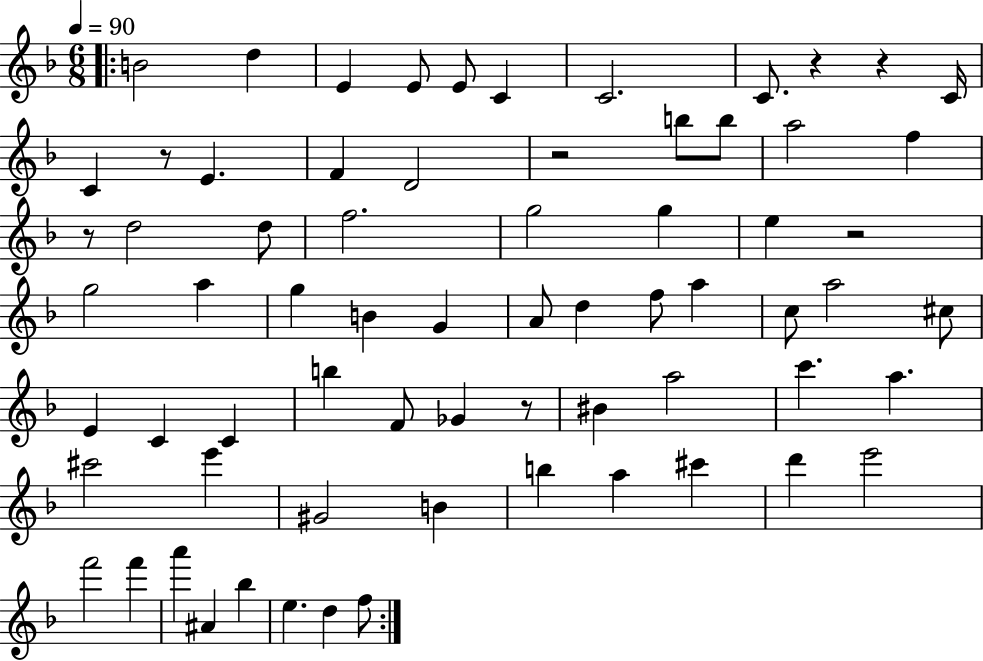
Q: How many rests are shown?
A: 7